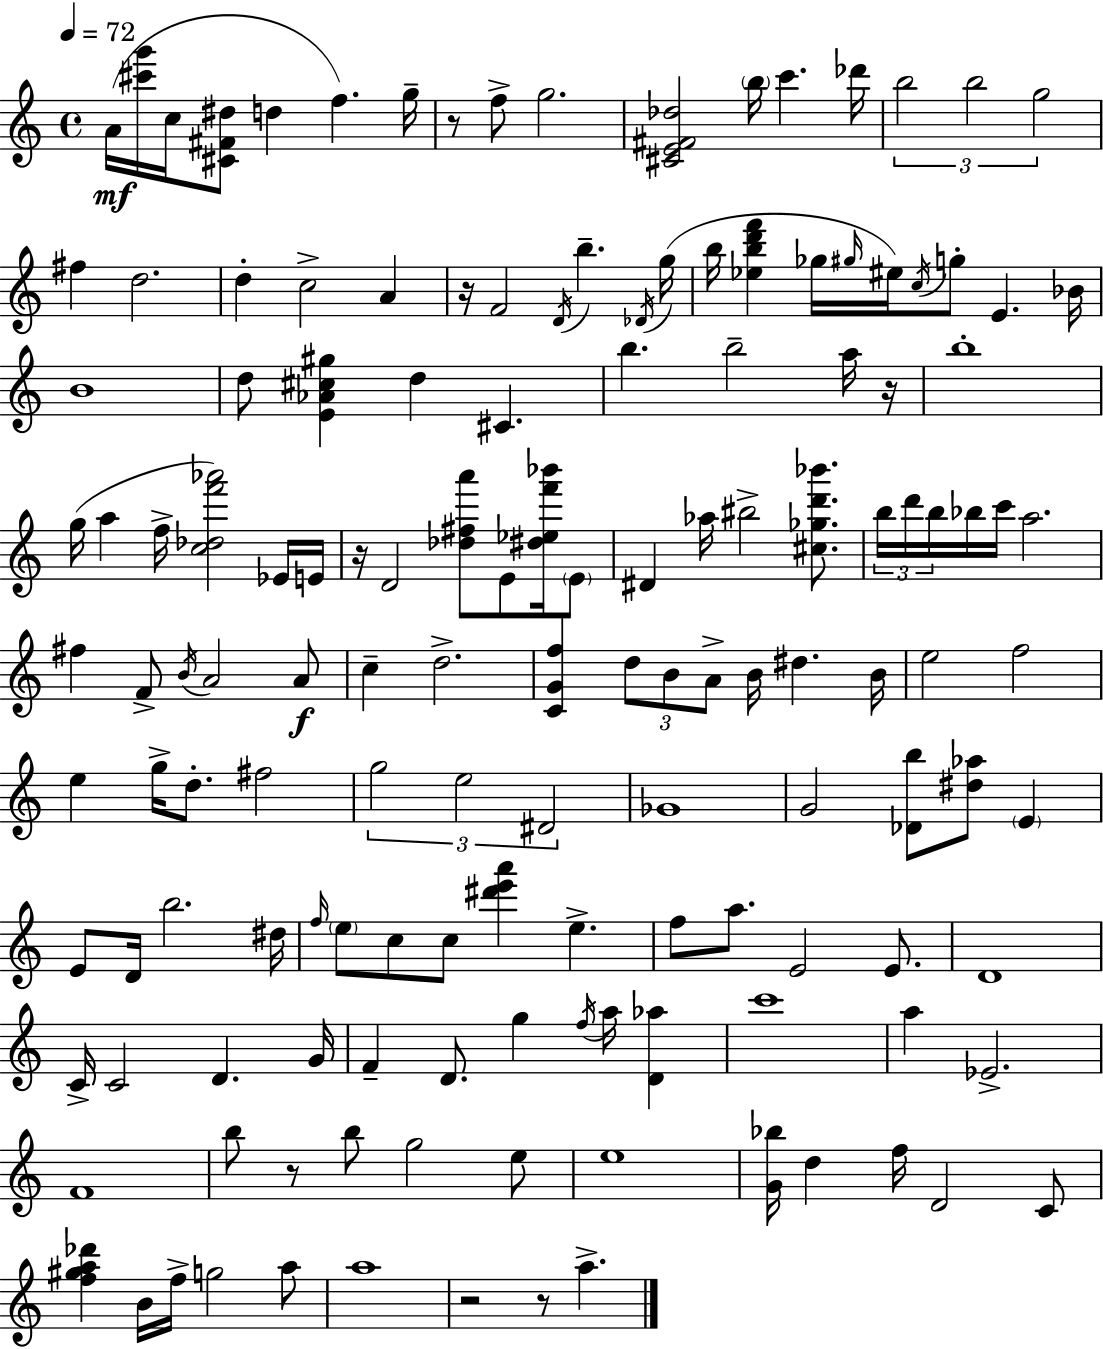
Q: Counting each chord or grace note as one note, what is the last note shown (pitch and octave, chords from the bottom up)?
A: A5